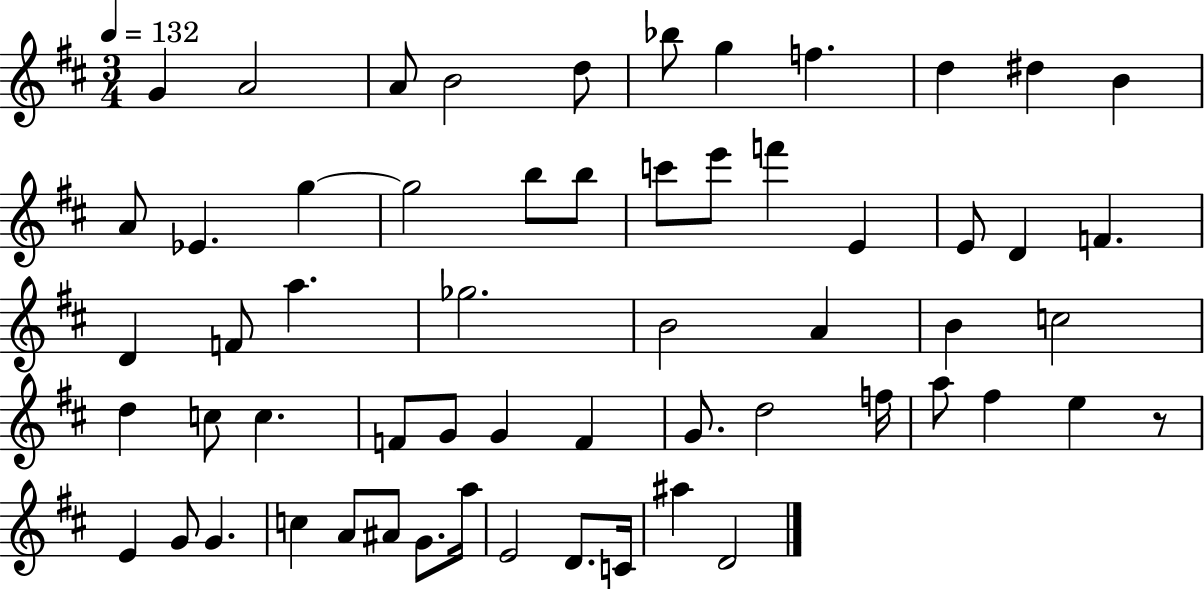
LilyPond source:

{
  \clef treble
  \numericTimeSignature
  \time 3/4
  \key d \major
  \tempo 4 = 132
  g'4 a'2 | a'8 b'2 d''8 | bes''8 g''4 f''4. | d''4 dis''4 b'4 | \break a'8 ees'4. g''4~ | g''2 b''8 b''8 | c'''8 e'''8 f'''4 e'4 | e'8 d'4 f'4. | \break d'4 f'8 a''4. | ges''2. | b'2 a'4 | b'4 c''2 | \break d''4 c''8 c''4. | f'8 g'8 g'4 f'4 | g'8. d''2 f''16 | a''8 fis''4 e''4 r8 | \break e'4 g'8 g'4. | c''4 a'8 ais'8 g'8. a''16 | e'2 d'8. c'16 | ais''4 d'2 | \break \bar "|."
}